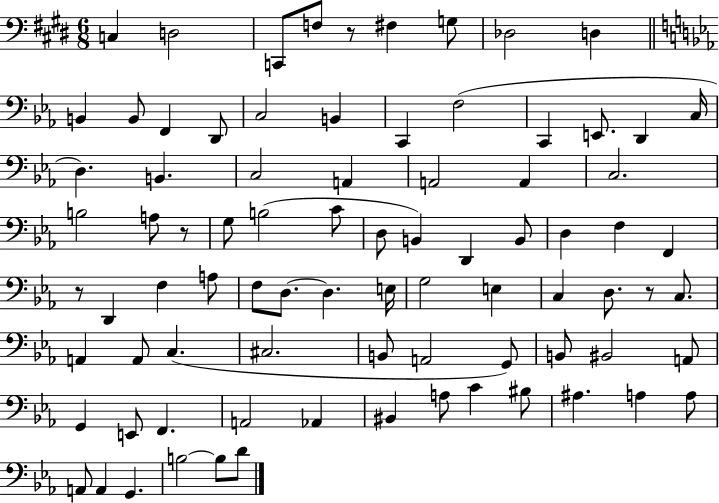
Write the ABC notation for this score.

X:1
T:
M:6/8
L:1/8
K:E clef=bass
=C,2 =D,4 | =C,, =F, z ^F,2 =G, | _D,4 =D,2 ||
K:Eb clef=bass
=B,,2 =B,, F,,2 D,, | C,4 =B,,2 | C,,2 (F,4 | C,,2 =E,,3/2 D,,2 C,/2 |
D,3) =B,,3 | C,4 =A,,2 | =A,,4 =A,,2 | C,6 |
=B,4 =A, z | G, (=B,4 C | D, =B,,2) D,,2 =B,, | D,2 F,2 F,,2 |
z D,,2 F,2 =A, | F, D,3/2- D,3 =E,/2 | G,4 =E,2 | C,2 D,3/2 z C,3/2 |
=A,,2 =A,, (C,3 | ^C,6 | =B,, =A,,4 G,,) | =B,, ^B,,4 =A,, |
G,,2 =E,, F,,3 | =A,,4 _A,,2 | ^B,,2 =A, C2 ^B, | ^A,3 =A,2 =A, |
=A,, =A,,2 G,,3 | =B,4- =B, D |]